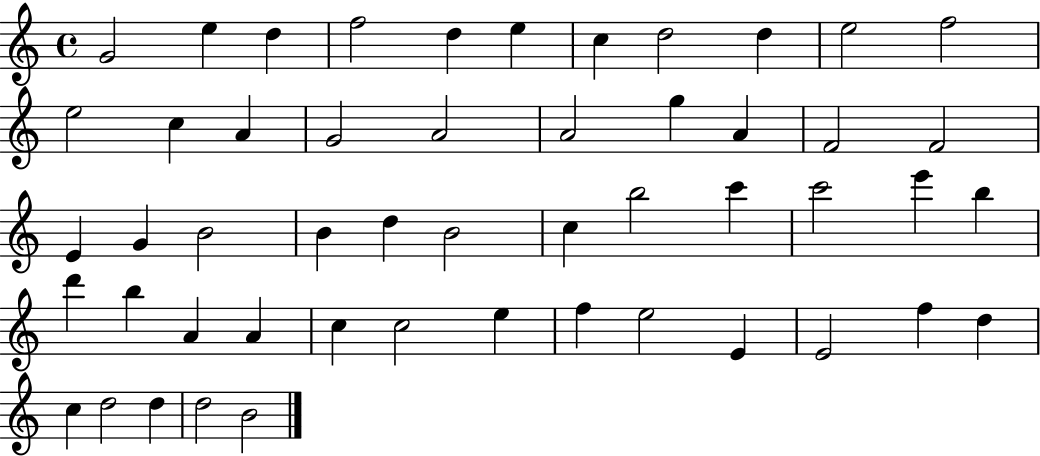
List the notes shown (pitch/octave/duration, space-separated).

G4/h E5/q D5/q F5/h D5/q E5/q C5/q D5/h D5/q E5/h F5/h E5/h C5/q A4/q G4/h A4/h A4/h G5/q A4/q F4/h F4/h E4/q G4/q B4/h B4/q D5/q B4/h C5/q B5/h C6/q C6/h E6/q B5/q D6/q B5/q A4/q A4/q C5/q C5/h E5/q F5/q E5/h E4/q E4/h F5/q D5/q C5/q D5/h D5/q D5/h B4/h